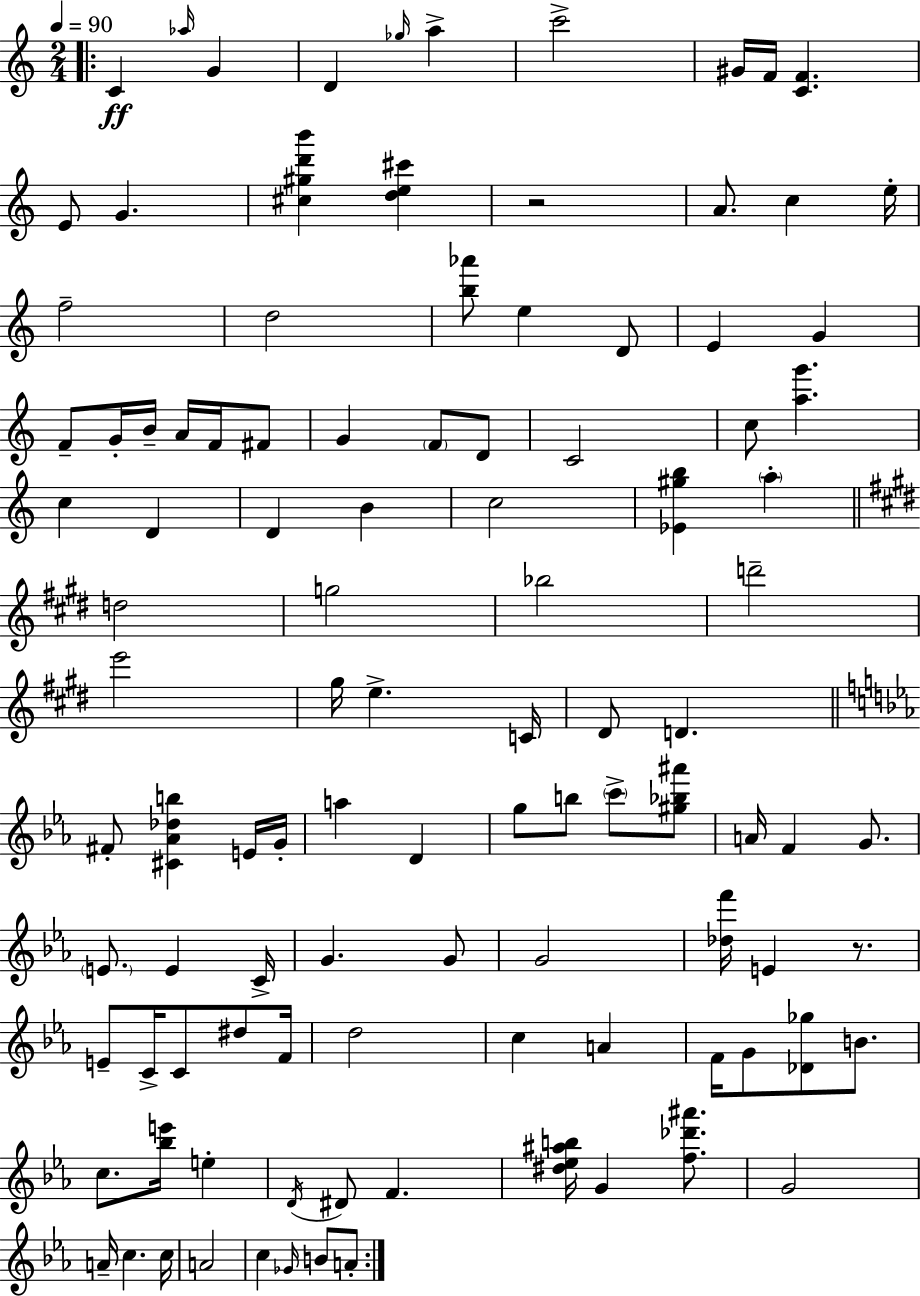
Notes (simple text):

C4/q {Ab5/s} G4/q D4/q {Gb5/s} A5/q C6/h G#4/s F4/s [C4,F4]/q. E4/e G4/q. [C#5,G#5,D6,B6]/q [D5,E5,C#6]/q R/h A4/e. C5/q E5/s F5/h D5/h [B5,Ab6]/e E5/q D4/e E4/q G4/q F4/e G4/s B4/s A4/s F4/s F#4/e G4/q F4/e D4/e C4/h C5/e [A5,G6]/q. C5/q D4/q D4/q B4/q C5/h [Eb4,G#5,B5]/q A5/q D5/h G5/h Bb5/h D6/h E6/h G#5/s E5/q. C4/s D#4/e D4/q. F#4/e [C#4,Ab4,Db5,B5]/q E4/s G4/s A5/q D4/q G5/e B5/e C6/e [G#5,Bb5,A#6]/e A4/s F4/q G4/e. E4/e. E4/q C4/s G4/q. G4/e G4/h [Db5,F6]/s E4/q R/e. E4/e C4/s C4/e D#5/e F4/s D5/h C5/q A4/q F4/s G4/e [Db4,Gb5]/e B4/e. C5/e. [Bb5,E6]/s E5/q {D4/s} D#4/e F4/q. [D#5,Eb5,A#5,B5]/s G4/q [F5,Db6,A#6]/e. G4/h A4/s C5/q. C5/s A4/h C5/q {Gb4/s} B4/e A4/e